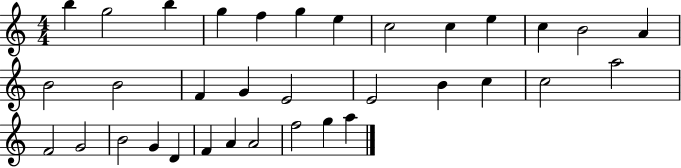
{
  \clef treble
  \numericTimeSignature
  \time 4/4
  \key c \major
  b''4 g''2 b''4 | g''4 f''4 g''4 e''4 | c''2 c''4 e''4 | c''4 b'2 a'4 | \break b'2 b'2 | f'4 g'4 e'2 | e'2 b'4 c''4 | c''2 a''2 | \break f'2 g'2 | b'2 g'4 d'4 | f'4 a'4 a'2 | f''2 g''4 a''4 | \break \bar "|."
}